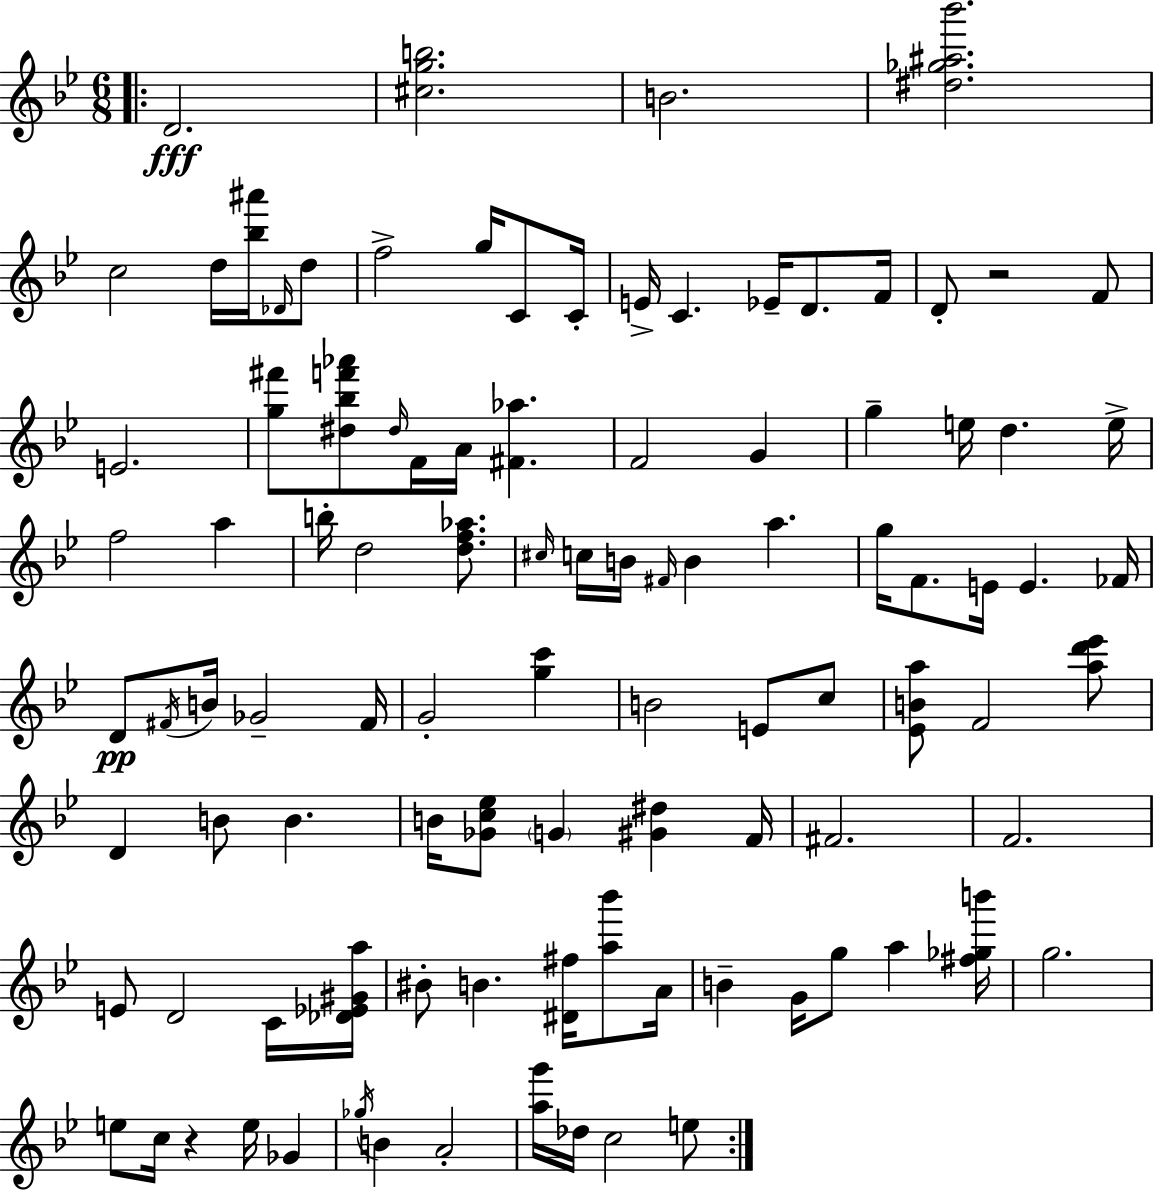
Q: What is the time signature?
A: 6/8